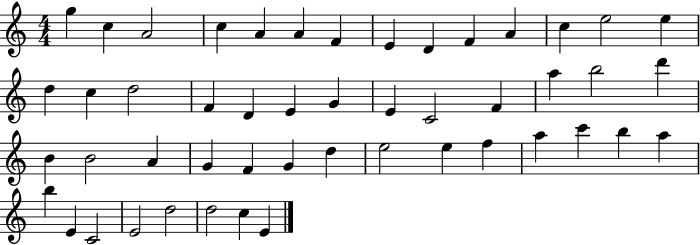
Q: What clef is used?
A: treble